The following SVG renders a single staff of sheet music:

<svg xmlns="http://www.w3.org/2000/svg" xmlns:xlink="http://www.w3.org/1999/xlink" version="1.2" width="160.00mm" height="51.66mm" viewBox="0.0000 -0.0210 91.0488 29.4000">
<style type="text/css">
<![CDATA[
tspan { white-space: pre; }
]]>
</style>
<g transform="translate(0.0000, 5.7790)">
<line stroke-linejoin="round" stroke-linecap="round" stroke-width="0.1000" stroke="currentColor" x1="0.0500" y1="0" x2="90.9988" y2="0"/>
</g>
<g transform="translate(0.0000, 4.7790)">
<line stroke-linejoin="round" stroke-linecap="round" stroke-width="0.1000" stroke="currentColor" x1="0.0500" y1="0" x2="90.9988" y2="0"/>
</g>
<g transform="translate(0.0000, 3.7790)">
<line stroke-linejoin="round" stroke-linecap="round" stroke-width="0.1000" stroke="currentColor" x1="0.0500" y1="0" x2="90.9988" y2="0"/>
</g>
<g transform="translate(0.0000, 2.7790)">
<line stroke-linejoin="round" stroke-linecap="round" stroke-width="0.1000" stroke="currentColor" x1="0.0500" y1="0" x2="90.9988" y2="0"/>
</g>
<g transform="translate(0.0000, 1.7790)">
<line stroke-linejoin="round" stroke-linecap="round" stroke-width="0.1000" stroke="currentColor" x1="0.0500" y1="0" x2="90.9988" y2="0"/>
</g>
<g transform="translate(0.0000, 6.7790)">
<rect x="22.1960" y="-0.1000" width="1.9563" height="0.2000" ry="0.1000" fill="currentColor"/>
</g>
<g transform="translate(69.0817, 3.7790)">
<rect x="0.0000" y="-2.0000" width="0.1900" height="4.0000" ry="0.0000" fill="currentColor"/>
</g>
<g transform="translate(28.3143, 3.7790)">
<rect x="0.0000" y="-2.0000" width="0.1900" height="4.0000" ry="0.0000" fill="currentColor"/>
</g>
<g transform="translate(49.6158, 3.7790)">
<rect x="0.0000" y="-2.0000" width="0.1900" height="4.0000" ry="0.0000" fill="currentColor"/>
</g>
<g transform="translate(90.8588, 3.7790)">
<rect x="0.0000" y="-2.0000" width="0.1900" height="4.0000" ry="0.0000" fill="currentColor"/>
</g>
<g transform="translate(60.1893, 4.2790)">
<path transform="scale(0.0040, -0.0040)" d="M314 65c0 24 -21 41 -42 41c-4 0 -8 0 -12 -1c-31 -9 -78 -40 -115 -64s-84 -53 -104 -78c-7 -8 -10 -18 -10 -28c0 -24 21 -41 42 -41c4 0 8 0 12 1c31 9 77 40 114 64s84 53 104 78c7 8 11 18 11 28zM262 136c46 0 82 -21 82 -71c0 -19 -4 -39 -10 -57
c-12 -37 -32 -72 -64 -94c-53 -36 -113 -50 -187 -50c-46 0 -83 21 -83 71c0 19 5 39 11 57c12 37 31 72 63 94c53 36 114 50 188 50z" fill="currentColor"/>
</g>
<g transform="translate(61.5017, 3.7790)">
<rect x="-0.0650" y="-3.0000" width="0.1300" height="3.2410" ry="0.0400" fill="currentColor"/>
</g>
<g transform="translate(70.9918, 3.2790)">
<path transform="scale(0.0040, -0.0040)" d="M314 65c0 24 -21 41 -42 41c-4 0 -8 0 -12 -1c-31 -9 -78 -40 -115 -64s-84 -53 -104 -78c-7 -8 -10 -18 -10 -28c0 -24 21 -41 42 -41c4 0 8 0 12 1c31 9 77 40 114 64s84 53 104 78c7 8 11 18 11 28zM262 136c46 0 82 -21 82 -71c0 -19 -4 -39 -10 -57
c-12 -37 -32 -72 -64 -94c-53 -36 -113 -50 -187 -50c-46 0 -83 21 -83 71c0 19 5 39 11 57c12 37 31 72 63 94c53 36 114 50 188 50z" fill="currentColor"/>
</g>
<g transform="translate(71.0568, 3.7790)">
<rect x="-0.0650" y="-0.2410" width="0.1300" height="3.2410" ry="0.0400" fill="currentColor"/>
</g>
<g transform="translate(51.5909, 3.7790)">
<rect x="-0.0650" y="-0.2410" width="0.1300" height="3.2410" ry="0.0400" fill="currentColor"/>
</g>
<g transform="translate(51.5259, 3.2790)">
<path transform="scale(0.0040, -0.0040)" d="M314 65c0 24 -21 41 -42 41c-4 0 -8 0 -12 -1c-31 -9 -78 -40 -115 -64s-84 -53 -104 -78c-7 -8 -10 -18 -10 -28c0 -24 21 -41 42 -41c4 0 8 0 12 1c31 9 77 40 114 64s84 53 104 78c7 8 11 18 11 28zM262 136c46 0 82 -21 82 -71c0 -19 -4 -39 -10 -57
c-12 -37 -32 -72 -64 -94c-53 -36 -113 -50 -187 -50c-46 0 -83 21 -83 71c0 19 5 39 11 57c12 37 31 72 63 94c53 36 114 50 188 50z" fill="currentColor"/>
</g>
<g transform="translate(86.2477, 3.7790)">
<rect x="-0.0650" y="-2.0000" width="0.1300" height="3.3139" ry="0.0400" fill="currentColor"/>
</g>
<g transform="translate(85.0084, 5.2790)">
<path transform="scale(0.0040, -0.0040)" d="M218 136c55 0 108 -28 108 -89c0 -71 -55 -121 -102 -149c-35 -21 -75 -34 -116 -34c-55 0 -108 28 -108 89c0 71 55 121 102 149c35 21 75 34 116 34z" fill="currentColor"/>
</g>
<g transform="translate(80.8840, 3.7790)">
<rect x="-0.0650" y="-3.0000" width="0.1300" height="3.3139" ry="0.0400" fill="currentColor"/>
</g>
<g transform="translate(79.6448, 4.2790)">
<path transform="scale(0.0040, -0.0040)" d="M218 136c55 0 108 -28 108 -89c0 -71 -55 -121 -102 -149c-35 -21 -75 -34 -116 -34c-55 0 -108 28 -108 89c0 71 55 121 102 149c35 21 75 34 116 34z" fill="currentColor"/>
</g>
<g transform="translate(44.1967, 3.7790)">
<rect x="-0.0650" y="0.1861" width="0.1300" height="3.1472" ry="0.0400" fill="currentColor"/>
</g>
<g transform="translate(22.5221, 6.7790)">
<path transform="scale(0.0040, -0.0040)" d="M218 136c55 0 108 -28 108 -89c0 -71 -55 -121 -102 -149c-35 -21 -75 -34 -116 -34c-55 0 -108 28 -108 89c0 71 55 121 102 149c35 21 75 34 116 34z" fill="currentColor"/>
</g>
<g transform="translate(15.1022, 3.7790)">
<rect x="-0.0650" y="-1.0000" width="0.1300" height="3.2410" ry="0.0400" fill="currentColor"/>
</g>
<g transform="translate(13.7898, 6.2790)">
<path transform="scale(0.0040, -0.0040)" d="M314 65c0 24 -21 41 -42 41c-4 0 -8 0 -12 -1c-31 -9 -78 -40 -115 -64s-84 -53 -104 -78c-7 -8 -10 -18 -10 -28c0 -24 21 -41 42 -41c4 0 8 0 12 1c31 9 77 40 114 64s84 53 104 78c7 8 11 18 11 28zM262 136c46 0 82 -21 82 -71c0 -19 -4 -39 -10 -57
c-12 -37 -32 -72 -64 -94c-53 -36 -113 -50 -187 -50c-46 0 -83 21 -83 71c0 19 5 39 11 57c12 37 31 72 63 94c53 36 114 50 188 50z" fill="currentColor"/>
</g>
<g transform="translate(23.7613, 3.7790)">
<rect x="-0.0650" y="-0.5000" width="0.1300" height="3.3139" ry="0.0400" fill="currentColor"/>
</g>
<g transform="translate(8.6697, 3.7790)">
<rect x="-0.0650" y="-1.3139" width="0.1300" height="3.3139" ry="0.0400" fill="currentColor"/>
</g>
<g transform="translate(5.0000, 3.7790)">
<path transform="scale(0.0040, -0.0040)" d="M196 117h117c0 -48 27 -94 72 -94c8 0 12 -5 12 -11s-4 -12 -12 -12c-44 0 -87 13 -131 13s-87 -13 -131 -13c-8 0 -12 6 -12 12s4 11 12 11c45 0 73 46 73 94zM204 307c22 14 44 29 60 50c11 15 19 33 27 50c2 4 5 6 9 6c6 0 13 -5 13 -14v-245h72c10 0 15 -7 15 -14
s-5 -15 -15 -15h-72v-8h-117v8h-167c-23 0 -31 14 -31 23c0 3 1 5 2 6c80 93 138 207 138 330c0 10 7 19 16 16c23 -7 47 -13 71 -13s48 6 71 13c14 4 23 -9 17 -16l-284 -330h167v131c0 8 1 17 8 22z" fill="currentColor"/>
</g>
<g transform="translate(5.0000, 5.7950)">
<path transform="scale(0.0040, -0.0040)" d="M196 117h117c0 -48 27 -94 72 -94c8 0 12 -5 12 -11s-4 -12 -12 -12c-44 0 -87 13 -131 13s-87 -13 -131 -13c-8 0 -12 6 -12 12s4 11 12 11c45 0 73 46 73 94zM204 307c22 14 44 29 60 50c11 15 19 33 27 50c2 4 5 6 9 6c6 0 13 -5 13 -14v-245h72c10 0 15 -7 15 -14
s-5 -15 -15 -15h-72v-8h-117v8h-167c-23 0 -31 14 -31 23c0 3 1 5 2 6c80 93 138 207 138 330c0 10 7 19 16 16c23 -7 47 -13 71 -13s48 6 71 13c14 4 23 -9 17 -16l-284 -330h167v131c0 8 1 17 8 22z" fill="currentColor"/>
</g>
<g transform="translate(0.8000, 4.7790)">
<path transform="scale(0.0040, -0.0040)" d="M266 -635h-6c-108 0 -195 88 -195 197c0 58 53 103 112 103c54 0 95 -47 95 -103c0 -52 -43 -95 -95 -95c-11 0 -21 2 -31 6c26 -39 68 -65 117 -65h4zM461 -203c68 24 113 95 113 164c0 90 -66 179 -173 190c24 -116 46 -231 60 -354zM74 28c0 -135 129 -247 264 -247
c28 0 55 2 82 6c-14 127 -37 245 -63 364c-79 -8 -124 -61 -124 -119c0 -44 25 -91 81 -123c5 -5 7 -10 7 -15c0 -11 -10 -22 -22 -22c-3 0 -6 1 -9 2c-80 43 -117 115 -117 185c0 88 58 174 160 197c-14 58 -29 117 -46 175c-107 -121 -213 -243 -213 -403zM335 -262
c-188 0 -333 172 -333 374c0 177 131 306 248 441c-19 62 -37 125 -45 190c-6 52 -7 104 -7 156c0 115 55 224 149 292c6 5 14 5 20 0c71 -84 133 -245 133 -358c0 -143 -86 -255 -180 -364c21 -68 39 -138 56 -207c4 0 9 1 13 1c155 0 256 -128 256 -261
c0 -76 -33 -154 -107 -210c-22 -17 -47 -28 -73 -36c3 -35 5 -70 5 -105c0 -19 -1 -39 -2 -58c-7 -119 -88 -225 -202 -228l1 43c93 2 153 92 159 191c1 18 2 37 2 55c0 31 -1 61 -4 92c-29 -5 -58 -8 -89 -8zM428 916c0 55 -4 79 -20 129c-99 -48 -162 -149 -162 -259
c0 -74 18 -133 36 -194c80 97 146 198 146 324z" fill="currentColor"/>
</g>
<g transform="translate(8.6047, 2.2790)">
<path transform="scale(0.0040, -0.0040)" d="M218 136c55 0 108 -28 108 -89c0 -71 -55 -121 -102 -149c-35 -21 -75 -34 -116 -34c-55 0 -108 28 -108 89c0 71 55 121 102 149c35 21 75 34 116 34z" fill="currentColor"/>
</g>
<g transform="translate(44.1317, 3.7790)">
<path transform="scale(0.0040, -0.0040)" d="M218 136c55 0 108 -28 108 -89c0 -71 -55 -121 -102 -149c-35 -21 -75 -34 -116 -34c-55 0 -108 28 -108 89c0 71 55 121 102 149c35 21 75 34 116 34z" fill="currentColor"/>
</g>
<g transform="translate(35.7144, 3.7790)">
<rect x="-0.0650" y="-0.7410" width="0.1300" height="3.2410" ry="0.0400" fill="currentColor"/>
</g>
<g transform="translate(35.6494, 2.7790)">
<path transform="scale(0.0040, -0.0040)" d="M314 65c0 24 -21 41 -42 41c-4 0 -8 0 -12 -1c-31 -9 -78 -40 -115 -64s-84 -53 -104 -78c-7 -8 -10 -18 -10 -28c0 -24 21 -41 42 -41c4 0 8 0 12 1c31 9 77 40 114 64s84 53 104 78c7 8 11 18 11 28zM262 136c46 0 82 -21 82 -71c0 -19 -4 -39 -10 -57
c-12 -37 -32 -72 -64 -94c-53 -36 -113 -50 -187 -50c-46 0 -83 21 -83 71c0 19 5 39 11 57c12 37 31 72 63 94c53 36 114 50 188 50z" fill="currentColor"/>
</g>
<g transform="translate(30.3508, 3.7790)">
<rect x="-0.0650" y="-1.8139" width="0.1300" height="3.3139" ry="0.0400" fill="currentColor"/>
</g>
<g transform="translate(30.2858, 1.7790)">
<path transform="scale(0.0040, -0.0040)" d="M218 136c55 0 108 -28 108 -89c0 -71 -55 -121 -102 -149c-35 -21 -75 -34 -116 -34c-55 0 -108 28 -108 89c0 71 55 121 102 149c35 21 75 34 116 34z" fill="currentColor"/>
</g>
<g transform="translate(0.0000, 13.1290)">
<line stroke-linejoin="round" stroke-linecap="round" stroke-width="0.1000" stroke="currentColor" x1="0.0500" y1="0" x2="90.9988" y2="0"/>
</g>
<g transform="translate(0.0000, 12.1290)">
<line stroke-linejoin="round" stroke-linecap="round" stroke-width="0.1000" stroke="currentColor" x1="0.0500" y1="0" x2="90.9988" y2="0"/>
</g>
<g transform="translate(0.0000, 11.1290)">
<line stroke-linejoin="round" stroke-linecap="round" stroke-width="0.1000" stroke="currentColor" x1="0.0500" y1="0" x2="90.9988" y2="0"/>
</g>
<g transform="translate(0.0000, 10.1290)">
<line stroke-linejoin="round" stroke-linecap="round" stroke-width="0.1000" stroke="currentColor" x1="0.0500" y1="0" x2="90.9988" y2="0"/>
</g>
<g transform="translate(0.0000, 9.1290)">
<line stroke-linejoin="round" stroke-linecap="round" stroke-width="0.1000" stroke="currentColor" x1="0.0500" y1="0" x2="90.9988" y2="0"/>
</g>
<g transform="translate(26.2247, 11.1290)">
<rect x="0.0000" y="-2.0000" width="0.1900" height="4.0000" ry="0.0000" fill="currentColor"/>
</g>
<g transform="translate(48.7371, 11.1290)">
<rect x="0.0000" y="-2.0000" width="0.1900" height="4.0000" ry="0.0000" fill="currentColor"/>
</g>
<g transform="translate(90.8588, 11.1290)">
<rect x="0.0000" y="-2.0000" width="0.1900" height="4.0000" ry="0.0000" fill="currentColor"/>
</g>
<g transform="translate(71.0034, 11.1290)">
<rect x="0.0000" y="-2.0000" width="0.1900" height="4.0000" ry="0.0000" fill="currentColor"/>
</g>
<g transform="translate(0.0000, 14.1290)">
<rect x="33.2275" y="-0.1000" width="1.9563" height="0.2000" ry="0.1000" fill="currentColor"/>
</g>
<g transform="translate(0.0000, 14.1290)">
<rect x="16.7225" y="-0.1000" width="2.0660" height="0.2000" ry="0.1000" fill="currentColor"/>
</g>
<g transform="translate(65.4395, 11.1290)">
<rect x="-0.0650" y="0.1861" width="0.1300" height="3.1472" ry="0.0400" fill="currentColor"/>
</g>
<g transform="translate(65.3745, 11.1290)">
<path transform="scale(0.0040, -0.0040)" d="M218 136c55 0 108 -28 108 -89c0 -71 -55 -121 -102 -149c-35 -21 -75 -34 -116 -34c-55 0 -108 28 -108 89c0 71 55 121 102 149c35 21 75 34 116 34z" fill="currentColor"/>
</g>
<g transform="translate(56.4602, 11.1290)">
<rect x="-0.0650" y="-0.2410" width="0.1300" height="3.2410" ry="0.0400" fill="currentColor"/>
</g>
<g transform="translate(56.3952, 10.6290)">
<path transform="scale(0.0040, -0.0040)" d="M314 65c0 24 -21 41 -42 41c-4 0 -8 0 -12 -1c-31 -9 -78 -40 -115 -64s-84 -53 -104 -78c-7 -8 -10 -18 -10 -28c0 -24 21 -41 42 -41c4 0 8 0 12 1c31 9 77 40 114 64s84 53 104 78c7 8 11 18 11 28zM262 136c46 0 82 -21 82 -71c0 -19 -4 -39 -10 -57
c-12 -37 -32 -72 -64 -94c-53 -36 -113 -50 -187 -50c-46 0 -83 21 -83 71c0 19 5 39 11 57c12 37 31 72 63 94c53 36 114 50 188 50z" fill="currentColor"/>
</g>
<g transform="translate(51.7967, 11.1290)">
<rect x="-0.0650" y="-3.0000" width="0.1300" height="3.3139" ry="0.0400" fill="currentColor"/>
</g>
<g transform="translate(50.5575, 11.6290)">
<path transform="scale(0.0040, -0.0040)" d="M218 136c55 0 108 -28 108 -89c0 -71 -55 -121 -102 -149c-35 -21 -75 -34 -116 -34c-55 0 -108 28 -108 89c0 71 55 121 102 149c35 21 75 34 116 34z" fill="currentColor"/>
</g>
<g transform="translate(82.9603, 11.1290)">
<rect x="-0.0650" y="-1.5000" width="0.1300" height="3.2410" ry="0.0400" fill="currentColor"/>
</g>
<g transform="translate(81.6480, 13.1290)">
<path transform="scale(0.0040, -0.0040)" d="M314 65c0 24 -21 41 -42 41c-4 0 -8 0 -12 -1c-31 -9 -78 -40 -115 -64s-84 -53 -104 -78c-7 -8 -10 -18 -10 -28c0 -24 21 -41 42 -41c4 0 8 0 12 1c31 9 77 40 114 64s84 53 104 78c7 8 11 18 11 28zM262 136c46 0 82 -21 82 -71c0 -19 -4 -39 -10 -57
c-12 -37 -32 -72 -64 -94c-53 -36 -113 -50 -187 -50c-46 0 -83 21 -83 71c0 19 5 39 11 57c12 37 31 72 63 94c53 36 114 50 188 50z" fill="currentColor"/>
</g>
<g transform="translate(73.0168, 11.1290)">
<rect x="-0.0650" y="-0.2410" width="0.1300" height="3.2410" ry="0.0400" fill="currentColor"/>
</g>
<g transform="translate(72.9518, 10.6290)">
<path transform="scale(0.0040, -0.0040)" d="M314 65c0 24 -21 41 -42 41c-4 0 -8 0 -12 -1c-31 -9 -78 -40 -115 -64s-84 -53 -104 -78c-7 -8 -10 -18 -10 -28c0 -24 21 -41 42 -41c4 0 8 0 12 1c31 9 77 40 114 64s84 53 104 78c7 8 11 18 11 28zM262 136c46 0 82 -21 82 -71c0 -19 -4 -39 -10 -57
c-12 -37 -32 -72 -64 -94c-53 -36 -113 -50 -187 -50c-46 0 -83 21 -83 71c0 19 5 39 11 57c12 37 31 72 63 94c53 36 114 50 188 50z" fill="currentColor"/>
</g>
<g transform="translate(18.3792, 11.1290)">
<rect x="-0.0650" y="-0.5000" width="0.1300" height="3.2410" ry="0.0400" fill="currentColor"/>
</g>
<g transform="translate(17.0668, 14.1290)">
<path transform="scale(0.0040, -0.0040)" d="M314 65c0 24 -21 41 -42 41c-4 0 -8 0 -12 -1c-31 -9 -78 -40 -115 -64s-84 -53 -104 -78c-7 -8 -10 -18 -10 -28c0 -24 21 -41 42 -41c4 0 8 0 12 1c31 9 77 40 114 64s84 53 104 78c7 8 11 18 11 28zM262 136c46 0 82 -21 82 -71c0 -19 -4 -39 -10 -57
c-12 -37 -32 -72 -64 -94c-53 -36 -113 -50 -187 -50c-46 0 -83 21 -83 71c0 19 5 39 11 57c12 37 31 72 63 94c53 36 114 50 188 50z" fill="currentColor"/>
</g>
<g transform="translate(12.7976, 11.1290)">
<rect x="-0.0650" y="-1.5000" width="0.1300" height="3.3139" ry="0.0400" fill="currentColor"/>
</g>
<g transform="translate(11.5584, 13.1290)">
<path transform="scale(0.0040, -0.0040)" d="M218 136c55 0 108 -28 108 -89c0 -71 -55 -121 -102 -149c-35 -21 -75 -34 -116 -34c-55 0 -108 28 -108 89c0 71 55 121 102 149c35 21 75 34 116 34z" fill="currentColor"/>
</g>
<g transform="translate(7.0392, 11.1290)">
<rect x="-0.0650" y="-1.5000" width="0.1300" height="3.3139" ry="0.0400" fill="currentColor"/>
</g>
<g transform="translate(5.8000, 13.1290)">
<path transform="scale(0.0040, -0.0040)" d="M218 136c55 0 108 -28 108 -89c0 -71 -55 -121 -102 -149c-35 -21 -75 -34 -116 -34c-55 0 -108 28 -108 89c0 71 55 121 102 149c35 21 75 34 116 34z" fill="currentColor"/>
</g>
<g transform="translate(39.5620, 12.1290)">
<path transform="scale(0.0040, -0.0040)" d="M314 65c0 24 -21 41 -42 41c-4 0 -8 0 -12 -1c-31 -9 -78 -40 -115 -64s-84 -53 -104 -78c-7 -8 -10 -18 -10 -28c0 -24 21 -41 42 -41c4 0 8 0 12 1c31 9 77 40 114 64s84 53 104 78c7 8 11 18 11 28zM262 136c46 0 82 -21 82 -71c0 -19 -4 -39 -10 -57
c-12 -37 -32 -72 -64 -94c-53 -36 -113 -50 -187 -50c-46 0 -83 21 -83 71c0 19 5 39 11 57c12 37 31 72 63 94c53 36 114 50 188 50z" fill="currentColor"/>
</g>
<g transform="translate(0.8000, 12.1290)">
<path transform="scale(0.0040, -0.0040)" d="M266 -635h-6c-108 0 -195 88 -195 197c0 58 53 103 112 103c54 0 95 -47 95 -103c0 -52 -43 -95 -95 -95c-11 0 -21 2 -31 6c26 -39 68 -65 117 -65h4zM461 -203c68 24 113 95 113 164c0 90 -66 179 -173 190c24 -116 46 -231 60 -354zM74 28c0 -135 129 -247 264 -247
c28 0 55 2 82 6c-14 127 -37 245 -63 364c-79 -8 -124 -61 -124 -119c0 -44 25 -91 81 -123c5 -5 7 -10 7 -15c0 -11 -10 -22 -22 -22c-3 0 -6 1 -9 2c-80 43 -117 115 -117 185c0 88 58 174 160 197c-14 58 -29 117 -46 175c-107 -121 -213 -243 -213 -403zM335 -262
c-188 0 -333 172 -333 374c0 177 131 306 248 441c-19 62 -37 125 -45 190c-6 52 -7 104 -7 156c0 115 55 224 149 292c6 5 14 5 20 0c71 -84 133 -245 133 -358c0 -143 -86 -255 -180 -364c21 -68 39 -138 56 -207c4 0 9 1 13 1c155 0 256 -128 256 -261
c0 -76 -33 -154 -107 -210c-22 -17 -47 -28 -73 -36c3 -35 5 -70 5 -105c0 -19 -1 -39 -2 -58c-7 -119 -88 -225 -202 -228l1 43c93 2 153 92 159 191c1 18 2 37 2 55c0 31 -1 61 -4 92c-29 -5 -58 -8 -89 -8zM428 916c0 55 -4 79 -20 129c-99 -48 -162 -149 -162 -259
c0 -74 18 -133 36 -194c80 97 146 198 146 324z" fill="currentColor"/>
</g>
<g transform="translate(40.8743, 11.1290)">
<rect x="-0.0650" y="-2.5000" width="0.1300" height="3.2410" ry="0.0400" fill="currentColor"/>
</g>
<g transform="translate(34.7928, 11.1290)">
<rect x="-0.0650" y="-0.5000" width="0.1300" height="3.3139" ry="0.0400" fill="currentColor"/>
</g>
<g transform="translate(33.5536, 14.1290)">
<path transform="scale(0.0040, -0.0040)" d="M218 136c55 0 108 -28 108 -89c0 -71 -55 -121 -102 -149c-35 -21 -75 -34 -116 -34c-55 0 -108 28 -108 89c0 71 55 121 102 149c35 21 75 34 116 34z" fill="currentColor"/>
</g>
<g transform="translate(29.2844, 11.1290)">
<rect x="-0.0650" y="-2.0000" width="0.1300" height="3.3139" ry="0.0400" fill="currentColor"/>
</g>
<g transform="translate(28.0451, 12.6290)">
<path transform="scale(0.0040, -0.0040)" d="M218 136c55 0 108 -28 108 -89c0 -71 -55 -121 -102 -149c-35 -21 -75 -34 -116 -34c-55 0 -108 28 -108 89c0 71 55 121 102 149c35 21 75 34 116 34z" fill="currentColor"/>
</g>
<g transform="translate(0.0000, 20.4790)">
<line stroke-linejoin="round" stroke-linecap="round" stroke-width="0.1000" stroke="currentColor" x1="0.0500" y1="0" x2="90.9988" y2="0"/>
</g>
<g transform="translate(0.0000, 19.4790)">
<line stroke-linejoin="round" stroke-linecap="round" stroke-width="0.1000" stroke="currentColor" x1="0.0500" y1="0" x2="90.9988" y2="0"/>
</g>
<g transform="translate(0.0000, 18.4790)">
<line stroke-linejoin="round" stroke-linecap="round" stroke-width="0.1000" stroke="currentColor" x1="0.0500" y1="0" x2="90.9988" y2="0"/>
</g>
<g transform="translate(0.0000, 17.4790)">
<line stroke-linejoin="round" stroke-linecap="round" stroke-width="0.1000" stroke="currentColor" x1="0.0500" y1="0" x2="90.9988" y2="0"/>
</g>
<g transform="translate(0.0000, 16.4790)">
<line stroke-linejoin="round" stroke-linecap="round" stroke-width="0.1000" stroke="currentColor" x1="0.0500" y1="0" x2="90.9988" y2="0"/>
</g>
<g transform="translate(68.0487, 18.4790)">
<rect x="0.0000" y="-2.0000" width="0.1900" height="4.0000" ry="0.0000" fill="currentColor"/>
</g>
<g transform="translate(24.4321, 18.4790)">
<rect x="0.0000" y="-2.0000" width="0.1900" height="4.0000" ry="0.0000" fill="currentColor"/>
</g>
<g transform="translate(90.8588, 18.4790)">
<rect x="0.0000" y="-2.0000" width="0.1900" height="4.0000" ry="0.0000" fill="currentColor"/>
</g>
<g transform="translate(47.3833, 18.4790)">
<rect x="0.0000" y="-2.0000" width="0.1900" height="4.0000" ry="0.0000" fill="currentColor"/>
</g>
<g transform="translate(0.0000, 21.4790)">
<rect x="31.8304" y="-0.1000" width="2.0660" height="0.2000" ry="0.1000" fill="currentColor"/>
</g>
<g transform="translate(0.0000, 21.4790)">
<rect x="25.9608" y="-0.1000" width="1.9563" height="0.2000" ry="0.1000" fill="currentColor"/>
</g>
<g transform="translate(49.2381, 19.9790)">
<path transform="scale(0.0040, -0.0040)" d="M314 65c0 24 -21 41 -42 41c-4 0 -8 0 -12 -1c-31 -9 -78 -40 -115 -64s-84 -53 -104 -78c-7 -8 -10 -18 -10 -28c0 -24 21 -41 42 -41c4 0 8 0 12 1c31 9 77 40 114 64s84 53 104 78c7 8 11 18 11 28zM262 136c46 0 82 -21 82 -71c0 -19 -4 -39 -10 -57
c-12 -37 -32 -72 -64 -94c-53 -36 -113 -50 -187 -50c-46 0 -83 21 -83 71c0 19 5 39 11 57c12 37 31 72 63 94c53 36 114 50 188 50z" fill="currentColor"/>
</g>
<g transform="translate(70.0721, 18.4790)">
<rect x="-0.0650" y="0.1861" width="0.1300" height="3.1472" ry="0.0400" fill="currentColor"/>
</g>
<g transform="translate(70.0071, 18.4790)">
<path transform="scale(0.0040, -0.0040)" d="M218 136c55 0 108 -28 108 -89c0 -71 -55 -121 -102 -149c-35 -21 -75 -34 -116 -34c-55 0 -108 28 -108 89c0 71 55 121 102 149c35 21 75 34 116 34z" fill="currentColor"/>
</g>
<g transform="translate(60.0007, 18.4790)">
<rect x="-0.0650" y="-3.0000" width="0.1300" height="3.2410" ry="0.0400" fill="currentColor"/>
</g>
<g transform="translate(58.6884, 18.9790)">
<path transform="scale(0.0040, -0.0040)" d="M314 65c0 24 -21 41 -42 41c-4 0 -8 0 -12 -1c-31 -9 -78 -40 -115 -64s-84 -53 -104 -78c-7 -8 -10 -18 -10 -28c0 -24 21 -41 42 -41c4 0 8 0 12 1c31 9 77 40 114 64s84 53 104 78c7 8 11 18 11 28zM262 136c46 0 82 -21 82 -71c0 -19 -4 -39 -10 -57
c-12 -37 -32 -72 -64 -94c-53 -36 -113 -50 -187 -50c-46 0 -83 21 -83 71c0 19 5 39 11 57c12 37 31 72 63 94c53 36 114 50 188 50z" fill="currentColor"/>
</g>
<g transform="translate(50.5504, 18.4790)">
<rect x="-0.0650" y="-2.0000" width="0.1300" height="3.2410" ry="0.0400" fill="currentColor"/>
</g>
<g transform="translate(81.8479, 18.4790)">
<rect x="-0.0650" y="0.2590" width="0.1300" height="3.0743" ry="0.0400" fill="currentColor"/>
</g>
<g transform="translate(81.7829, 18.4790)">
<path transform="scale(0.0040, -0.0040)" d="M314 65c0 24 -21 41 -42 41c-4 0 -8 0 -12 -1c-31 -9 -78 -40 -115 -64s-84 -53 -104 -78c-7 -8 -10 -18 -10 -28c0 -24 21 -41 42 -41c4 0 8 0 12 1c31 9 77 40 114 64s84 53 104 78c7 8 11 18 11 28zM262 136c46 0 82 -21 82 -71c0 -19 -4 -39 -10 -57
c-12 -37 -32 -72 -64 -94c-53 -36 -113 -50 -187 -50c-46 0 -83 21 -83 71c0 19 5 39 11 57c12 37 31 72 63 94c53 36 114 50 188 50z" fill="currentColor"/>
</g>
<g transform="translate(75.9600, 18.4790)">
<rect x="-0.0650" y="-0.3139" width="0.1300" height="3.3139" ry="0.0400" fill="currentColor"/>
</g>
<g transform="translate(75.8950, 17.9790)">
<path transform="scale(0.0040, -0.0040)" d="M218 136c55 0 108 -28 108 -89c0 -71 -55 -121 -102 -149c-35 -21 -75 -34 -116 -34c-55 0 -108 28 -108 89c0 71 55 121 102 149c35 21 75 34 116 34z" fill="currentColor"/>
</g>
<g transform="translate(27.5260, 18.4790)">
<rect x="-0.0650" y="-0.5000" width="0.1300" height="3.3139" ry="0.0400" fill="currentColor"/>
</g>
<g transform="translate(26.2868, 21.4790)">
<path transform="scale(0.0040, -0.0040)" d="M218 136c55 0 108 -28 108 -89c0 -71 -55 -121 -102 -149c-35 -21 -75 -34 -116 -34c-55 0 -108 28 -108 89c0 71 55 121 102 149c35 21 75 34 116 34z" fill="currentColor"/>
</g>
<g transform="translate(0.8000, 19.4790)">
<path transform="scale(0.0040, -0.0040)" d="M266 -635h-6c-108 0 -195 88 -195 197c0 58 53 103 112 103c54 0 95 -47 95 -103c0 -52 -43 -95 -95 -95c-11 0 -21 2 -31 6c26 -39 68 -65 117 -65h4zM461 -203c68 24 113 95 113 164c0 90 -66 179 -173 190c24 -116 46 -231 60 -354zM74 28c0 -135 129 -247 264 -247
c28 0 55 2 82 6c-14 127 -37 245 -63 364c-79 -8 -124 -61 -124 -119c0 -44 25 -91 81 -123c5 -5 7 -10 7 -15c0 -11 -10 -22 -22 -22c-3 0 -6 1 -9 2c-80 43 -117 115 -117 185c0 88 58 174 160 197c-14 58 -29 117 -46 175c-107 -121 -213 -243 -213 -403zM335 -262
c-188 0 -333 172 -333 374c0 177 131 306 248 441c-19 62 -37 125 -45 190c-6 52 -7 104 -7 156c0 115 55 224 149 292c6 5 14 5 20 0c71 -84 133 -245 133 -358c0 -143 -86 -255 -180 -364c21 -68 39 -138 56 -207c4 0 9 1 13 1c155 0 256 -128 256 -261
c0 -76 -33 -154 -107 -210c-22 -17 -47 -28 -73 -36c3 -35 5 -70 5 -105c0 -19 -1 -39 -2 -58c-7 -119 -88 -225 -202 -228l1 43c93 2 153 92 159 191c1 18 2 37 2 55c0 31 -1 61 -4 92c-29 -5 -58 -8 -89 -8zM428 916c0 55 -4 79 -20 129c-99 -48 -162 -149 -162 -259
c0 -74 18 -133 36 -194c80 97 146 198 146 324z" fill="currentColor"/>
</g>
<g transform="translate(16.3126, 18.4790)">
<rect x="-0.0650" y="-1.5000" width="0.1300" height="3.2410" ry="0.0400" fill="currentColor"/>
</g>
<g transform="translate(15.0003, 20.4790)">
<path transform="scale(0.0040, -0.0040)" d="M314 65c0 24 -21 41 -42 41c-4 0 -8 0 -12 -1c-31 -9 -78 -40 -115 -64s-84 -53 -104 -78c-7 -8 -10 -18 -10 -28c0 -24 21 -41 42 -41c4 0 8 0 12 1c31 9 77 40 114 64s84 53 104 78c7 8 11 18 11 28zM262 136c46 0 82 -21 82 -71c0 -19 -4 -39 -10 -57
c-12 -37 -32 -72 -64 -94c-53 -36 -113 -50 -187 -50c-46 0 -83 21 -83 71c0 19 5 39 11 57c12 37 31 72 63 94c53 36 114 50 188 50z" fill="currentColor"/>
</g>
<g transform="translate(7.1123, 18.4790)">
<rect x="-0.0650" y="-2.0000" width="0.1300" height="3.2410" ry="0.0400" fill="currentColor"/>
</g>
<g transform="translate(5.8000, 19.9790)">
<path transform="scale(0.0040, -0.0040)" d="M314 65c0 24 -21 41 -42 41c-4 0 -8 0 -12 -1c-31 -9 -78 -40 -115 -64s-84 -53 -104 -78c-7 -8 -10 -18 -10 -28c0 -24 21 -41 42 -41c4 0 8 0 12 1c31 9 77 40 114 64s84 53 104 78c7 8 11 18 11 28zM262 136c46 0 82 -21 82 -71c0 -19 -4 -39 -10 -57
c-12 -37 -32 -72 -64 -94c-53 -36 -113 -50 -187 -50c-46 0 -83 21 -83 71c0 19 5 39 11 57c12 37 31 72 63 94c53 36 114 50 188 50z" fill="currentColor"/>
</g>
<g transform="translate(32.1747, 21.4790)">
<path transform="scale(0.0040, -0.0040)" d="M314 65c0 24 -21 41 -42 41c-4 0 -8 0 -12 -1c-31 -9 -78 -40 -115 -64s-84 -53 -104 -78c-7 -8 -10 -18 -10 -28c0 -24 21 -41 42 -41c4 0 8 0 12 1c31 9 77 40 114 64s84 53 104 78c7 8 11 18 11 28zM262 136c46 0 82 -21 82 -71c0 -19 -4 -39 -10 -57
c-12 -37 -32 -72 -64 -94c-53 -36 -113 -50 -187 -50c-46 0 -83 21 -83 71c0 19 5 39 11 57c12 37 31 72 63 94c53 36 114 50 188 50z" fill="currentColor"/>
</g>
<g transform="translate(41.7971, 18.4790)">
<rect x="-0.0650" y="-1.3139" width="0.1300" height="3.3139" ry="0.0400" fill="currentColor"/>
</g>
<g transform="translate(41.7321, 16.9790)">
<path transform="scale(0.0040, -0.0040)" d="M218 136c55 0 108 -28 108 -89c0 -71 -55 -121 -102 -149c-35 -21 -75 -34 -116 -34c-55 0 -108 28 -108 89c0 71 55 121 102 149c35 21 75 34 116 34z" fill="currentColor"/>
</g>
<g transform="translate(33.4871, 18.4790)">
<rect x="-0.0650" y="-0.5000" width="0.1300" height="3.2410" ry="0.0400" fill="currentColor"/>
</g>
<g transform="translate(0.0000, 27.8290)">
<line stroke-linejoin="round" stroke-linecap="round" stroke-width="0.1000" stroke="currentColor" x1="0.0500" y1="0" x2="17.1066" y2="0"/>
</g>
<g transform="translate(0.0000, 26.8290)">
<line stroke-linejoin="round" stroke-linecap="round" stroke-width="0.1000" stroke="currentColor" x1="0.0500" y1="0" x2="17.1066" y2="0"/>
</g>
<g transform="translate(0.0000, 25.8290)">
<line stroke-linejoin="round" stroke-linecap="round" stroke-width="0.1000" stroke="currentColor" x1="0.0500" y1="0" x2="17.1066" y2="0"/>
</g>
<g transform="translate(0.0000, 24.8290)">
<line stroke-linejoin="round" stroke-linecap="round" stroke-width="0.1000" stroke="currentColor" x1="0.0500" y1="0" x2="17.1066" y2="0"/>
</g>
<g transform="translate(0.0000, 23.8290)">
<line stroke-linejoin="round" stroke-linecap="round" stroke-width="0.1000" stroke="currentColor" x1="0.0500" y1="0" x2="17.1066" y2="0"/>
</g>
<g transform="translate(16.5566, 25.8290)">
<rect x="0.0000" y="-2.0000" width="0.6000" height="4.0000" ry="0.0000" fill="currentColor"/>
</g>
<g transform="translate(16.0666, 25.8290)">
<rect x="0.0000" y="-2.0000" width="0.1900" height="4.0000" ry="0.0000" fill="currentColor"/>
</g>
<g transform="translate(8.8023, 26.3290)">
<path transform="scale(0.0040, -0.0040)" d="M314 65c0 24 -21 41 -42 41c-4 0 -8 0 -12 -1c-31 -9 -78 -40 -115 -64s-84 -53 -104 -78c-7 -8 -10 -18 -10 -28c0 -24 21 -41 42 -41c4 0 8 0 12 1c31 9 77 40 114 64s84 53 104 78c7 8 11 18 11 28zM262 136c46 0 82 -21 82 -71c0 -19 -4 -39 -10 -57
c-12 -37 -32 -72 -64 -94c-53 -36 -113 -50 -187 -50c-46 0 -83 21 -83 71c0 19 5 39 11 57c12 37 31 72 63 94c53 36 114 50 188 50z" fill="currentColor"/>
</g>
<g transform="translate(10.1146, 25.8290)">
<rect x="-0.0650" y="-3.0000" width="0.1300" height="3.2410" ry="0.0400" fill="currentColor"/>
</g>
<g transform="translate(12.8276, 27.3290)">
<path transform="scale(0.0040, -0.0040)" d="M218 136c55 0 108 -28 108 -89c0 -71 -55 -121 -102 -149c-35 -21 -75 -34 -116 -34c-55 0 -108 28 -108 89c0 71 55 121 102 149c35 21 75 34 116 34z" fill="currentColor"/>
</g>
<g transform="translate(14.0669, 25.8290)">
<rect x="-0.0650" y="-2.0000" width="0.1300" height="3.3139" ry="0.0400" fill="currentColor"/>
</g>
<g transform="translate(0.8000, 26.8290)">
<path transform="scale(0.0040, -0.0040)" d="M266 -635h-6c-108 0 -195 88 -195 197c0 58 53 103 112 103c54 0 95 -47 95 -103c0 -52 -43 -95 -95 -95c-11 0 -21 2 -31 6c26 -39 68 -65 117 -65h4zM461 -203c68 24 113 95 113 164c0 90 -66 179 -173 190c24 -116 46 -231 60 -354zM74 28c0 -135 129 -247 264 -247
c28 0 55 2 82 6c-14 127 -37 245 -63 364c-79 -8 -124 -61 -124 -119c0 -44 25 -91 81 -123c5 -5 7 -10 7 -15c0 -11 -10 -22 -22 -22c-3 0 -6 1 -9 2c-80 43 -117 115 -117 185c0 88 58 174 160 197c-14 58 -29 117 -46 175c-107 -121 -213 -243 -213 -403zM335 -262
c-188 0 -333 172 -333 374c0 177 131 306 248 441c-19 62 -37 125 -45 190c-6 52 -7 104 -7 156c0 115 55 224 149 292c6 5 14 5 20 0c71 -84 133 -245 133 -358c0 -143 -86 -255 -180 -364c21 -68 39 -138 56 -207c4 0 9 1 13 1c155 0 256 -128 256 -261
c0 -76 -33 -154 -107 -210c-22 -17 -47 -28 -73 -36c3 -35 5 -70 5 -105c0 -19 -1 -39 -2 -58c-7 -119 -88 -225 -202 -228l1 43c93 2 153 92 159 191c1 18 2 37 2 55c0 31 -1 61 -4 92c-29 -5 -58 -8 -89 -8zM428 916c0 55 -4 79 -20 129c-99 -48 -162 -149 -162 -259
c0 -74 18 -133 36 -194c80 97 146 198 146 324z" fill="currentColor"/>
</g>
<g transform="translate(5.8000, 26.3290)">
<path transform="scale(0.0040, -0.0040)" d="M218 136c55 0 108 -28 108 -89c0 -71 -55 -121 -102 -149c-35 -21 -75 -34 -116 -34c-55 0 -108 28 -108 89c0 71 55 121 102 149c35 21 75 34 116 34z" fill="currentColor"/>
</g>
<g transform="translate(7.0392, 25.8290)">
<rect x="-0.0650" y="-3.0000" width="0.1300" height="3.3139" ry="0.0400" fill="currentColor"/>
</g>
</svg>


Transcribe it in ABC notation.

X:1
T:
M:4/4
L:1/8
K:C
e2 D4 C2 | f2 d4 B2 | c4 A4 | c4 A2 F2 |
E2 E2 C4 | F2 C2 G4 | A2 c4 B2 | c4 E4 |
F4 E4 | C2 C4 e2 | F4 A4 | B2 c2 B4 |
A2 A4 F2 |]